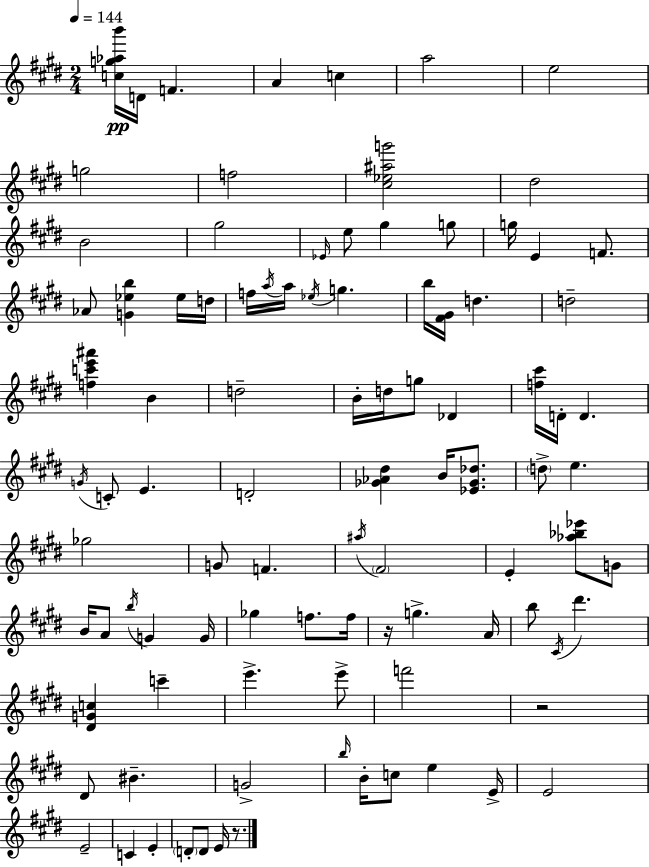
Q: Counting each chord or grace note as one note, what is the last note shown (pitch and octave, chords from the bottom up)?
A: E4